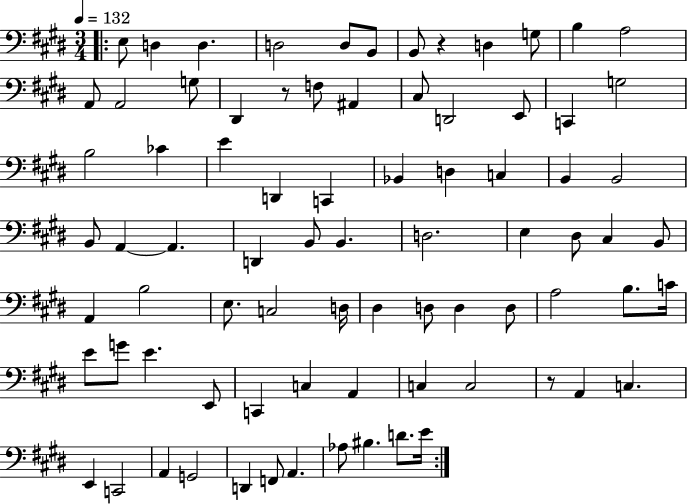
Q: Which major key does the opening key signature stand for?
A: E major